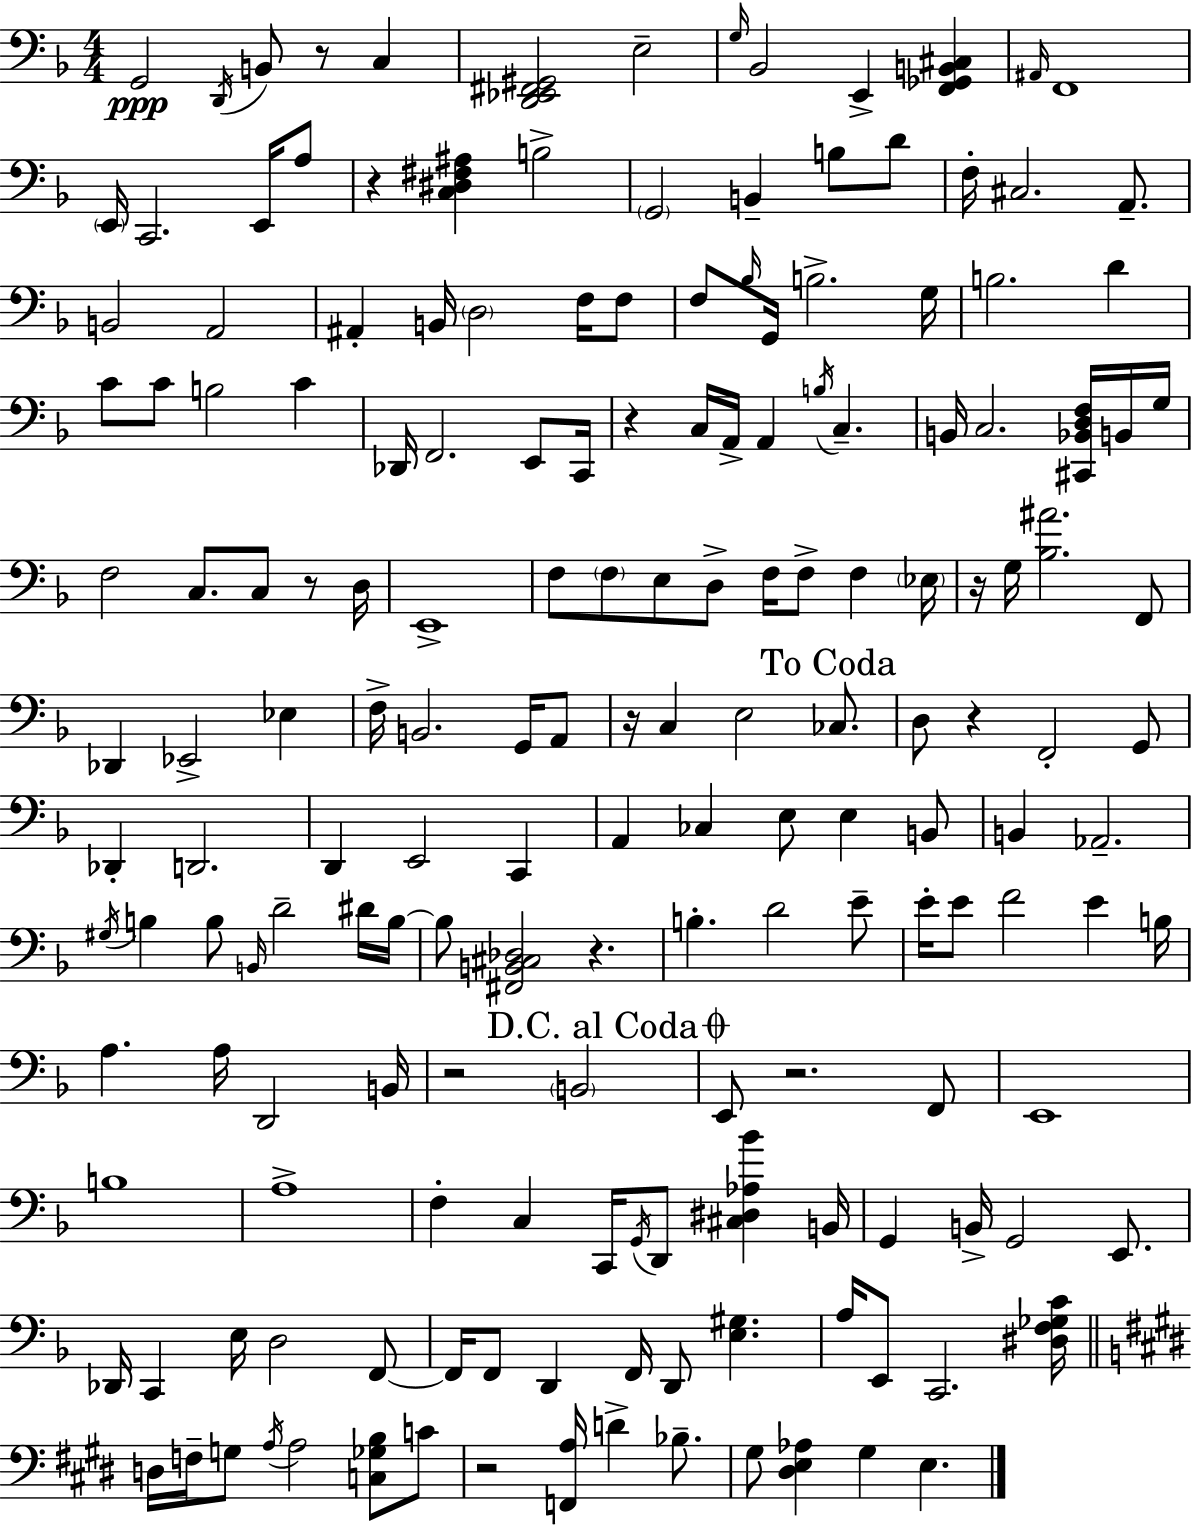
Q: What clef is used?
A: bass